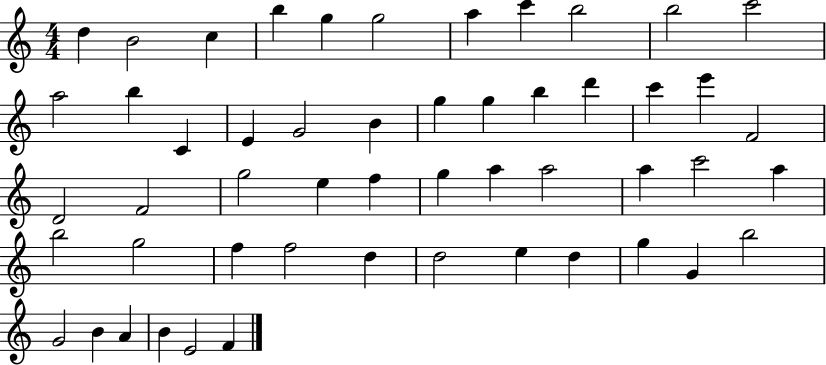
D5/q B4/h C5/q B5/q G5/q G5/h A5/q C6/q B5/h B5/h C6/h A5/h B5/q C4/q E4/q G4/h B4/q G5/q G5/q B5/q D6/q C6/q E6/q F4/h D4/h F4/h G5/h E5/q F5/q G5/q A5/q A5/h A5/q C6/h A5/q B5/h G5/h F5/q F5/h D5/q D5/h E5/q D5/q G5/q G4/q B5/h G4/h B4/q A4/q B4/q E4/h F4/q